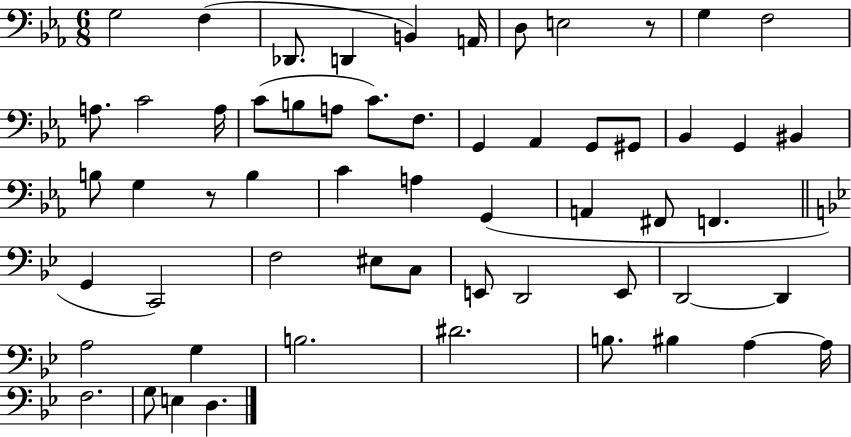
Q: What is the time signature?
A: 6/8